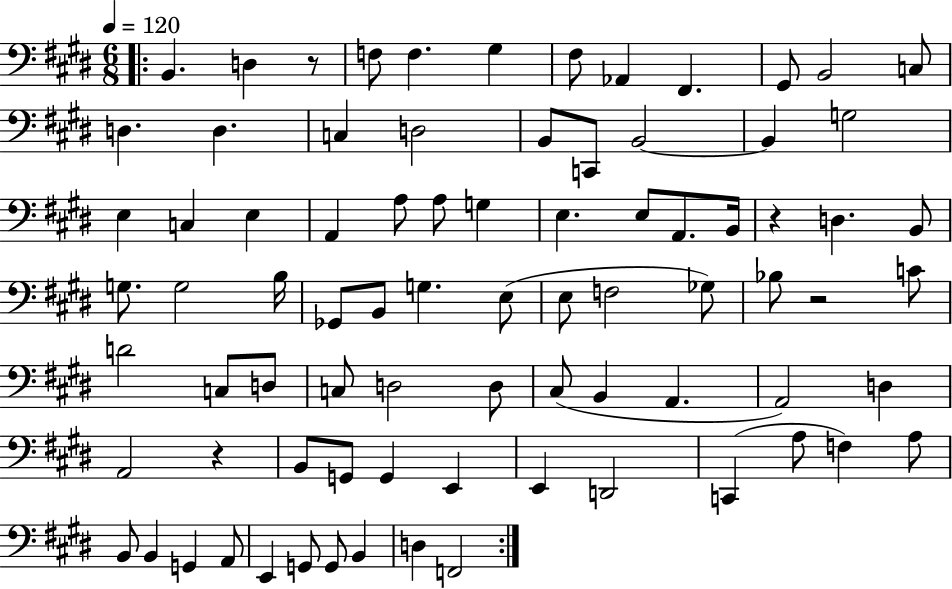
X:1
T:
M:6/8
L:1/8
Q:1/4=120
K:E clef=bass
|: B,,3 =D,2 z | =F, =F,3 G,2 | F, _A,,2 F,,3 | G,, B,,4 =C, |
=D,3 =D,3 | =C,2 =D,4 | B,, =C,, B,,4- | B,,2 =G,4 |
E,2 =C,2 E,2 | A,,2 A, A, =G,2 | E,3 E, A,,3/2 B,,/2 | z2 =D,3 B,, |
=G,3/2 =G,4 B,/2 | _G,, B,, =G,3 (E, | E, =F,4 _G,) | _B, z4 =C |
=D4 =C, =D, | =C, =D,4 =D, | (C, B,,2 A,,3 | A,,4) =D,2 |
A,,4 z2 | B,, =G,, =G,,2 E,,2 | E,,2 =D,,4 | (=C,,2 A, =F,2) A, |
B,, B,,2 =G,,2 A,, | E,,2 =G,, =G,, B,,2 | =D,2 =F,,4 :|